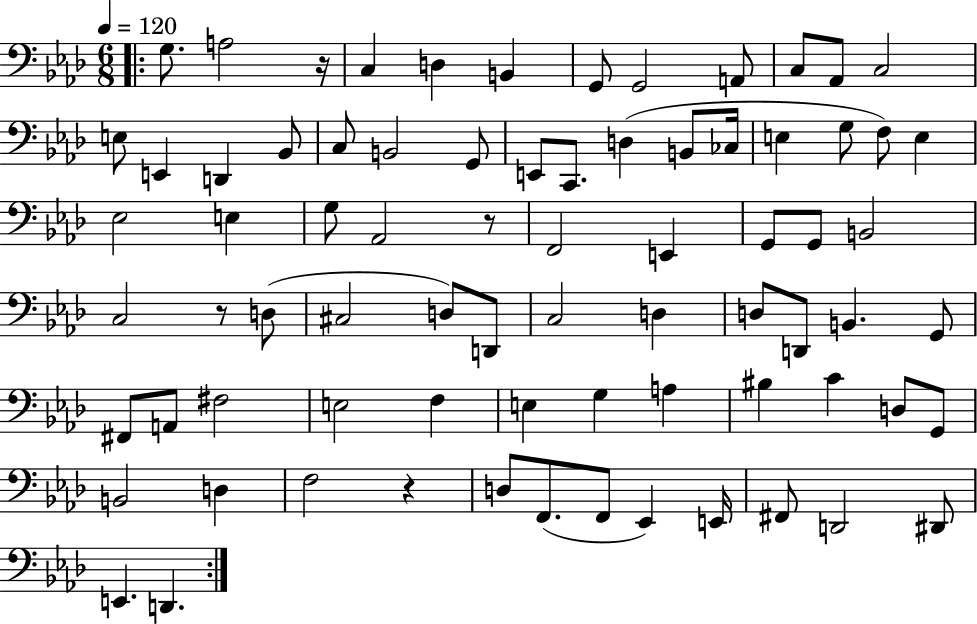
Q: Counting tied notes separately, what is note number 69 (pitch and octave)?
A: D2